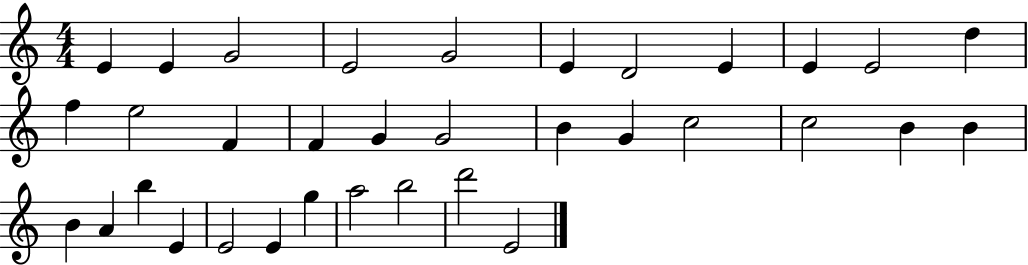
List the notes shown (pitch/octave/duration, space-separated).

E4/q E4/q G4/h E4/h G4/h E4/q D4/h E4/q E4/q E4/h D5/q F5/q E5/h F4/q F4/q G4/q G4/h B4/q G4/q C5/h C5/h B4/q B4/q B4/q A4/q B5/q E4/q E4/h E4/q G5/q A5/h B5/h D6/h E4/h